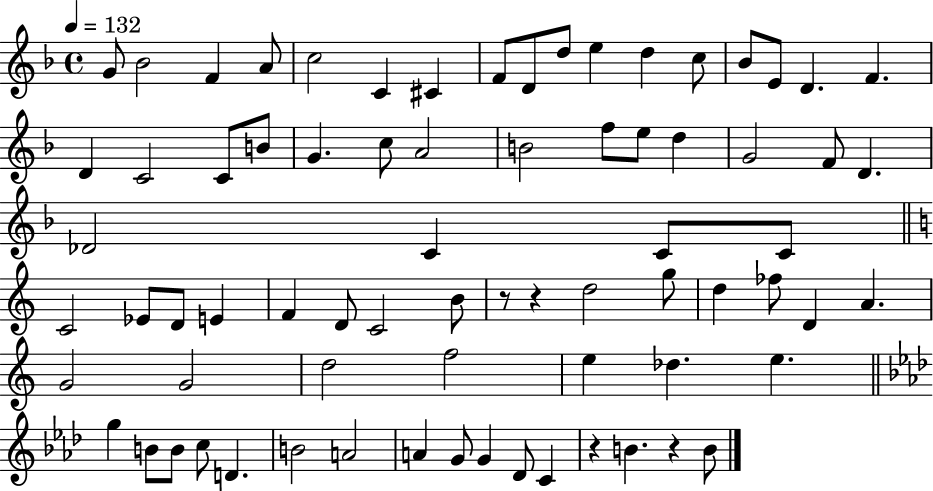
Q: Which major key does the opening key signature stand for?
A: F major